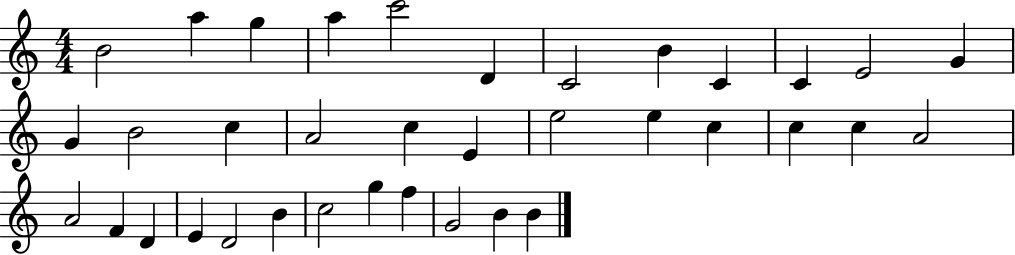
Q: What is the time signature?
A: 4/4